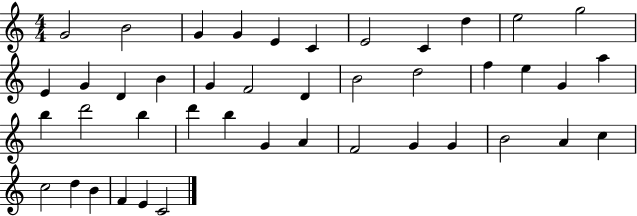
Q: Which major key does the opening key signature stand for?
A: C major